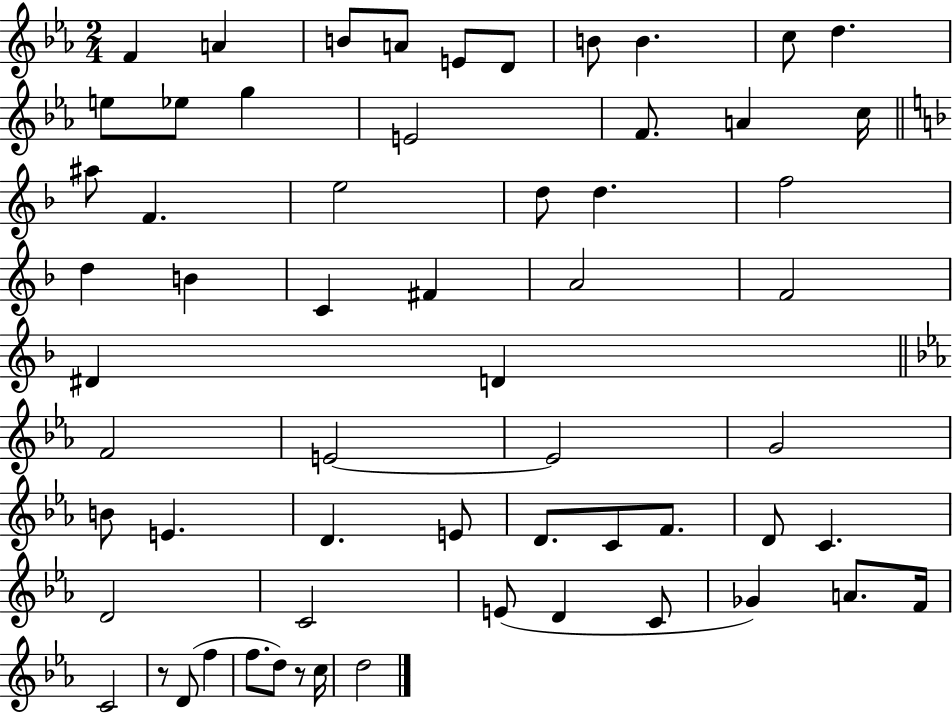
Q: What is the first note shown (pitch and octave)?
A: F4